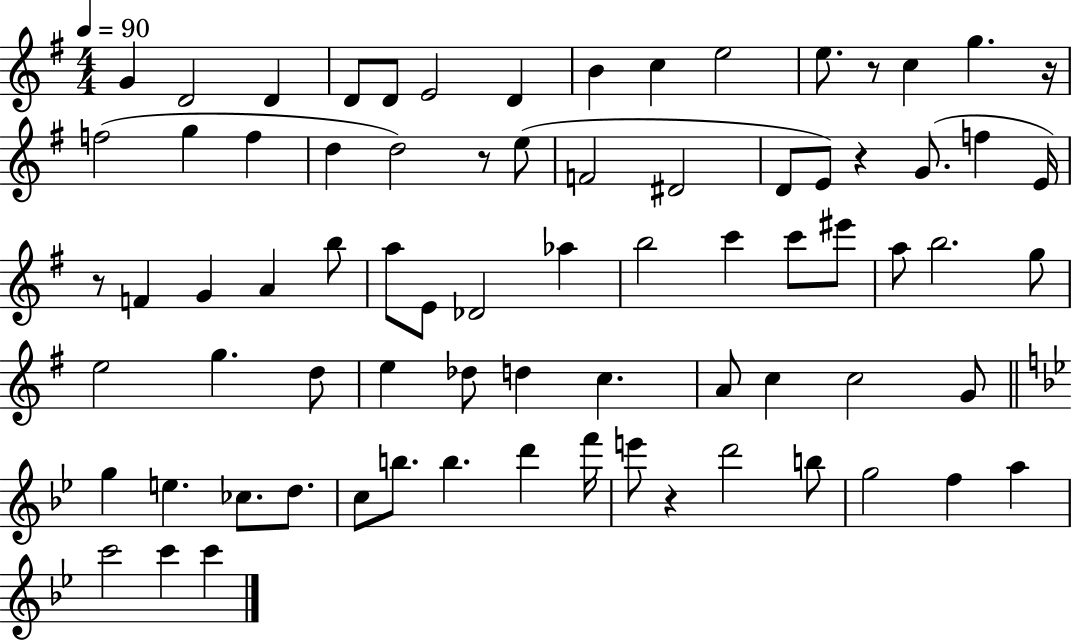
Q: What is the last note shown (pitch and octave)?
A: C6